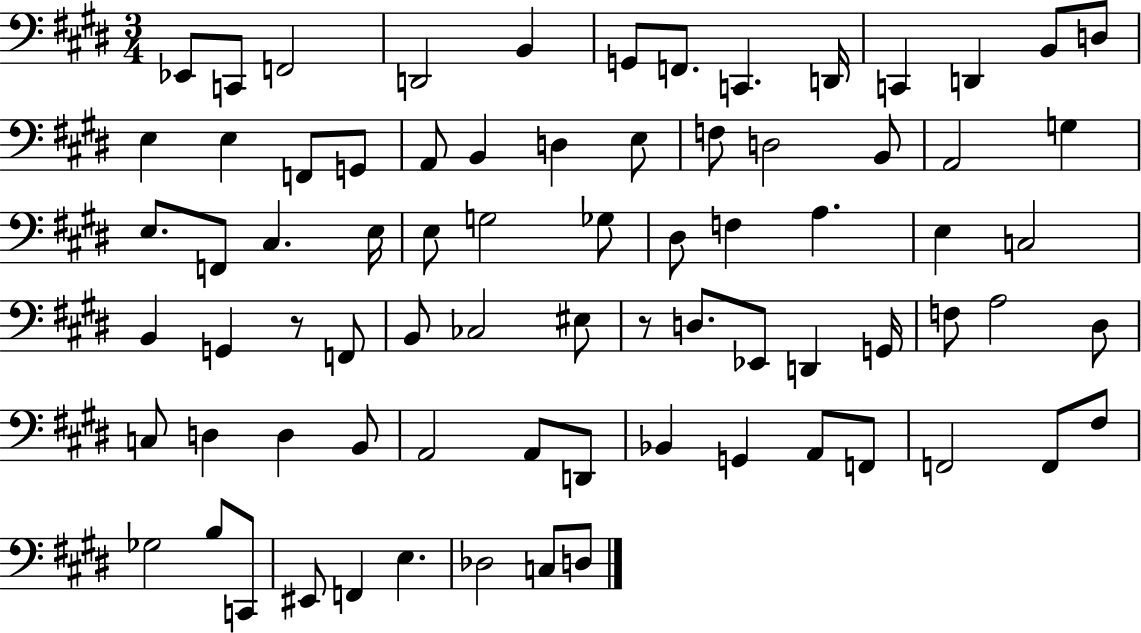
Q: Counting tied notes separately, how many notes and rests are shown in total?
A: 76